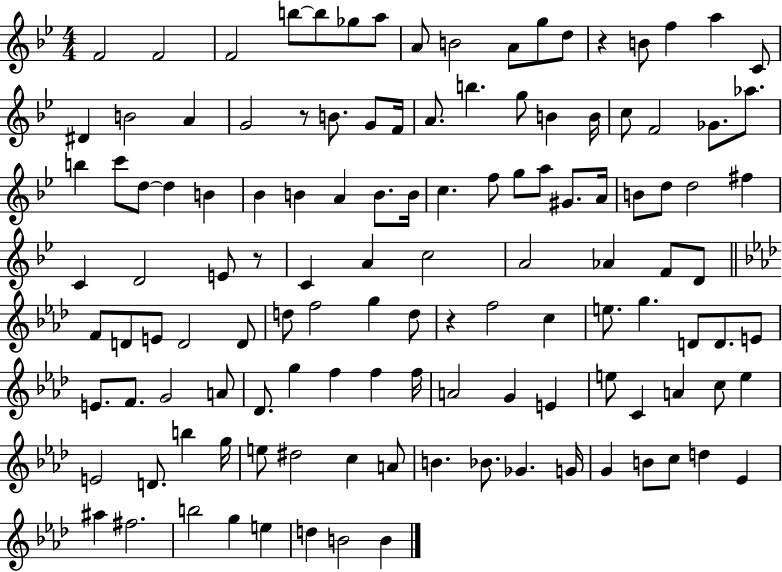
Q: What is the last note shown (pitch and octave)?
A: B4